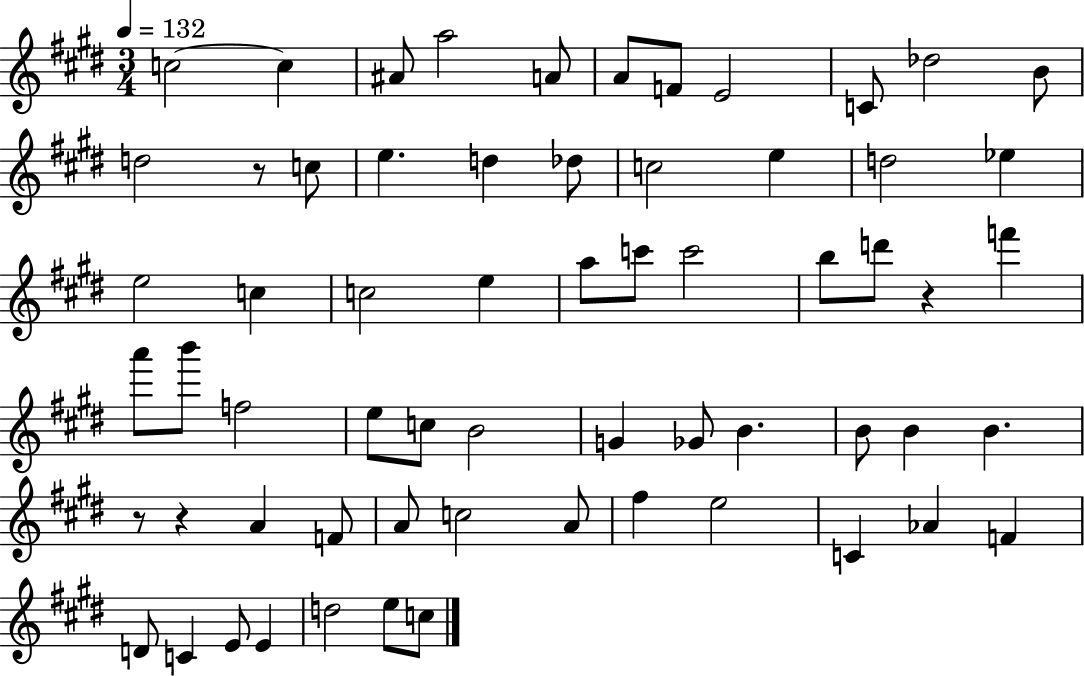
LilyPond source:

{
  \clef treble
  \numericTimeSignature
  \time 3/4
  \key e \major
  \tempo 4 = 132
  c''2~ c''4 | ais'8 a''2 a'8 | a'8 f'8 e'2 | c'8 des''2 b'8 | \break d''2 r8 c''8 | e''4. d''4 des''8 | c''2 e''4 | d''2 ees''4 | \break e''2 c''4 | c''2 e''4 | a''8 c'''8 c'''2 | b''8 d'''8 r4 f'''4 | \break a'''8 b'''8 f''2 | e''8 c''8 b'2 | g'4 ges'8 b'4. | b'8 b'4 b'4. | \break r8 r4 a'4 f'8 | a'8 c''2 a'8 | fis''4 e''2 | c'4 aes'4 f'4 | \break d'8 c'4 e'8 e'4 | d''2 e''8 c''8 | \bar "|."
}